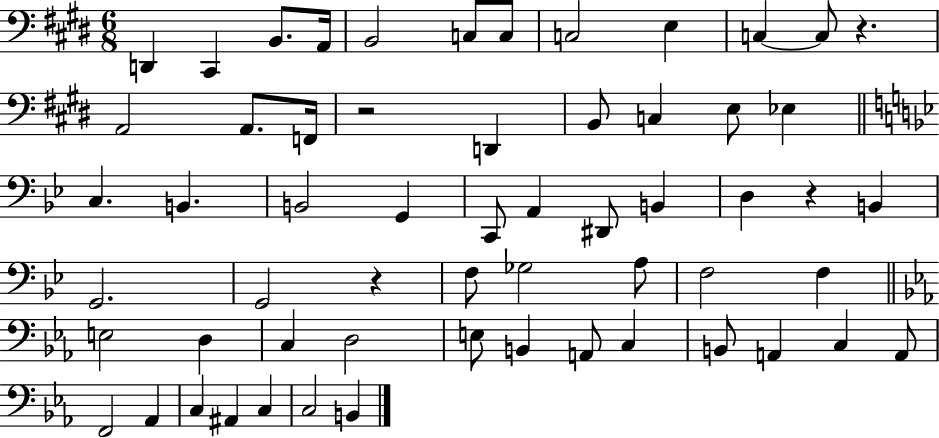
{
  \clef bass
  \numericTimeSignature
  \time 6/8
  \key e \major
  d,4 cis,4 b,8. a,16 | b,2 c8 c8 | c2 e4 | c4~ c8 r4. | \break a,2 a,8. f,16 | r2 d,4 | b,8 c4 e8 ees4 | \bar "||" \break \key bes \major c4. b,4. | b,2 g,4 | c,8 a,4 dis,8 b,4 | d4 r4 b,4 | \break g,2. | g,2 r4 | f8 ges2 a8 | f2 f4 | \break \bar "||" \break \key ees \major e2 d4 | c4 d2 | e8 b,4 a,8 c4 | b,8 a,4 c4 a,8 | \break f,2 aes,4 | c4 ais,4 c4 | c2 b,4 | \bar "|."
}